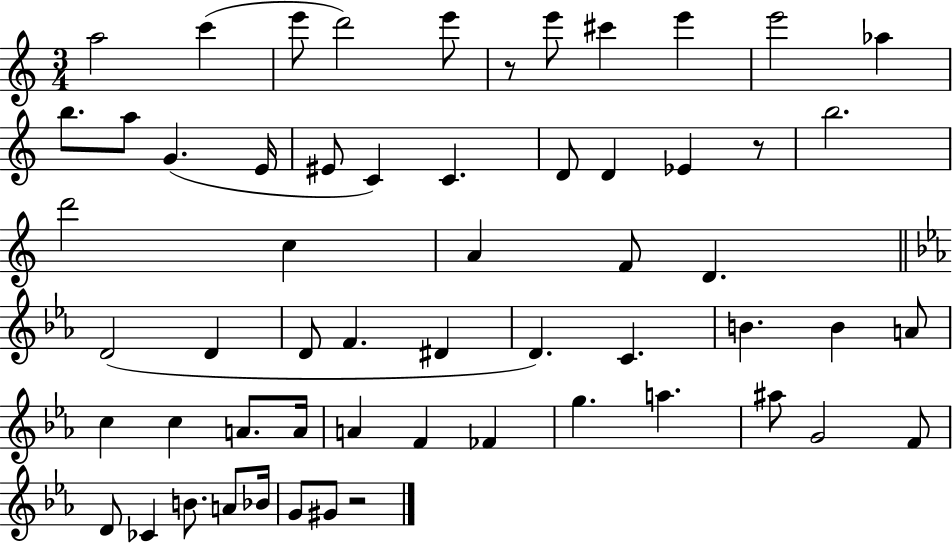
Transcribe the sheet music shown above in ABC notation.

X:1
T:
M:3/4
L:1/8
K:C
a4 (c'2 | e' d'4) e' | z e' ^c'2 e'2 | e'4 _a2 |
b3/2 a (G3 E/2 | ^E C2) C3 | D D2 _E2 z | b6 |
d'4 c2 | A2 F D3 ||
K:Eb
(D4 D2 | D F3 ^D2 | D3) C3 | =B3 =B2 =A |
c2 c2 =A3/2 =A/2 | =A2 F2 _F2 | g3 =a3 | ^a G4 F |
D _C2 =B3/2 =A _B/2 | G ^G z4 |]